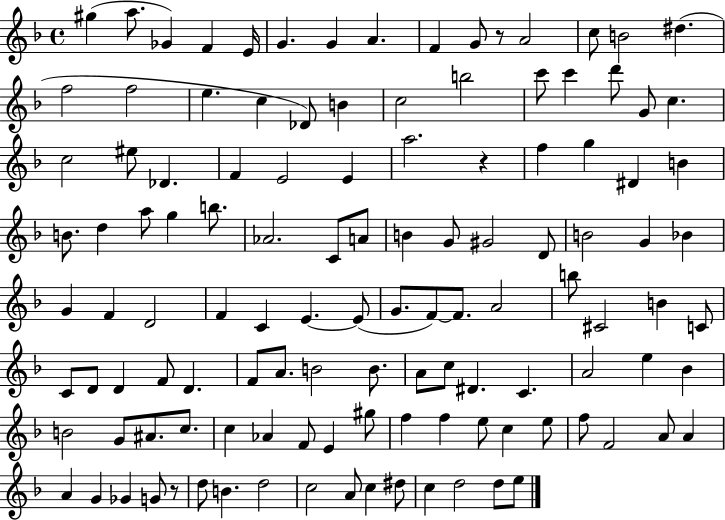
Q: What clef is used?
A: treble